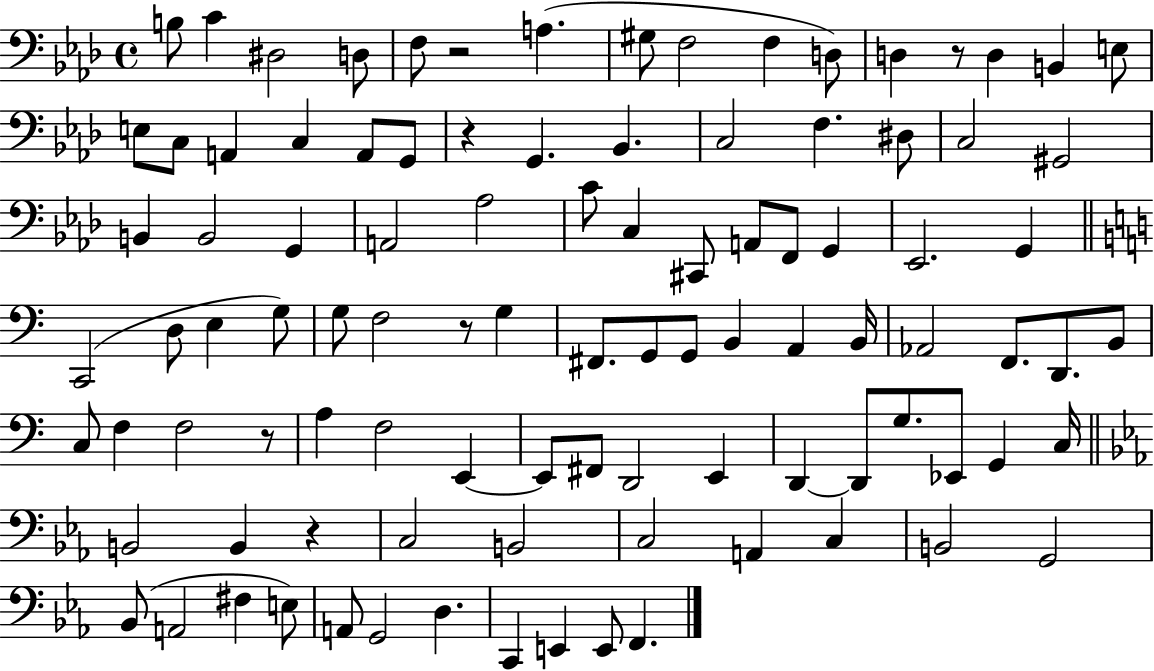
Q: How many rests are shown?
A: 6